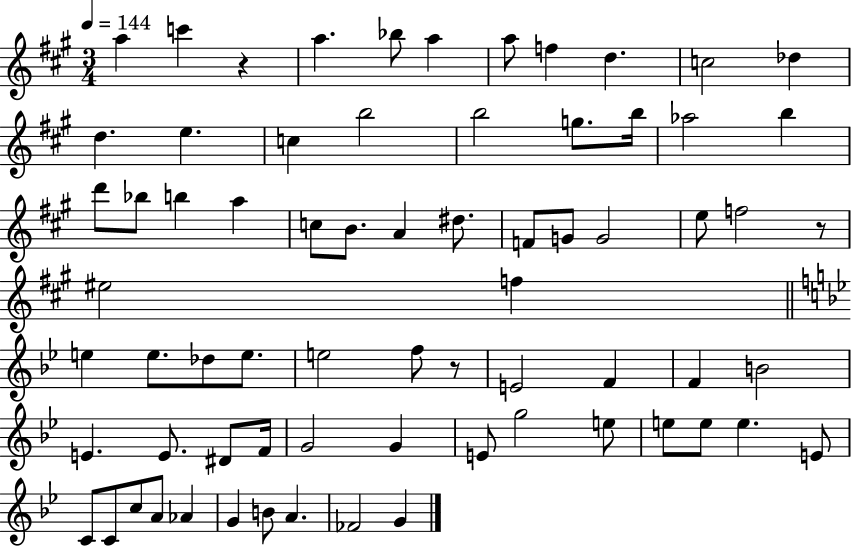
A5/q C6/q R/q A5/q. Bb5/e A5/q A5/e F5/q D5/q. C5/h Db5/q D5/q. E5/q. C5/q B5/h B5/h G5/e. B5/s Ab5/h B5/q D6/e Bb5/e B5/q A5/q C5/e B4/e. A4/q D#5/e. F4/e G4/e G4/h E5/e F5/h R/e E#5/h F5/q E5/q E5/e. Db5/e E5/e. E5/h F5/e R/e E4/h F4/q F4/q B4/h E4/q. E4/e. D#4/e F4/s G4/h G4/q E4/e G5/h E5/e E5/e E5/e E5/q. E4/e C4/e C4/e C5/e A4/e Ab4/q G4/q B4/e A4/q. Fb4/h G4/q